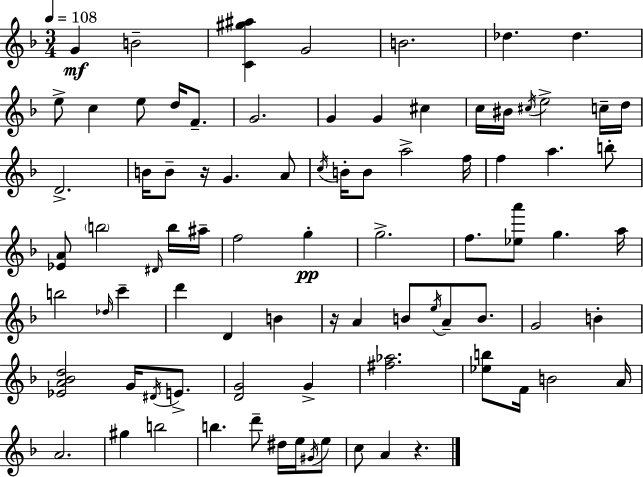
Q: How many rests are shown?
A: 3